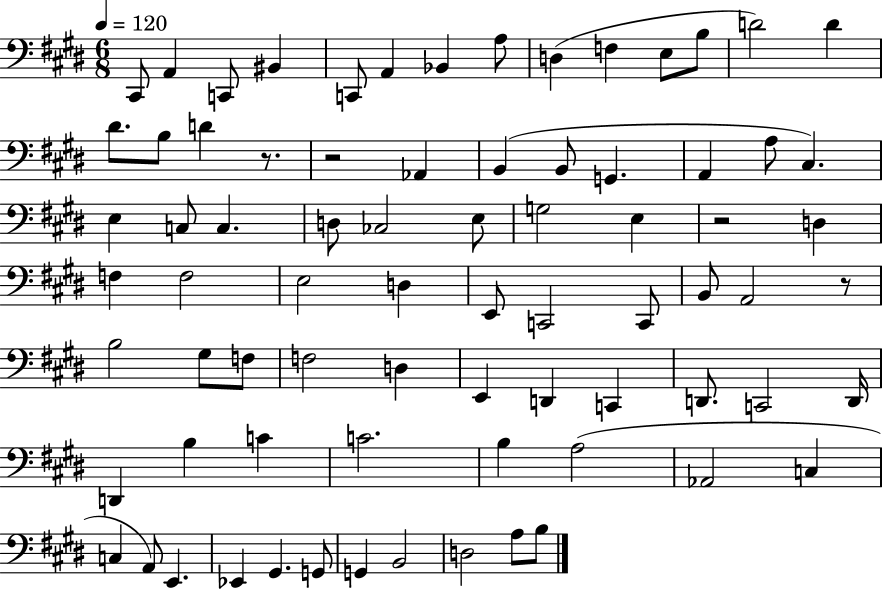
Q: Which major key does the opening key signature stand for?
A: E major